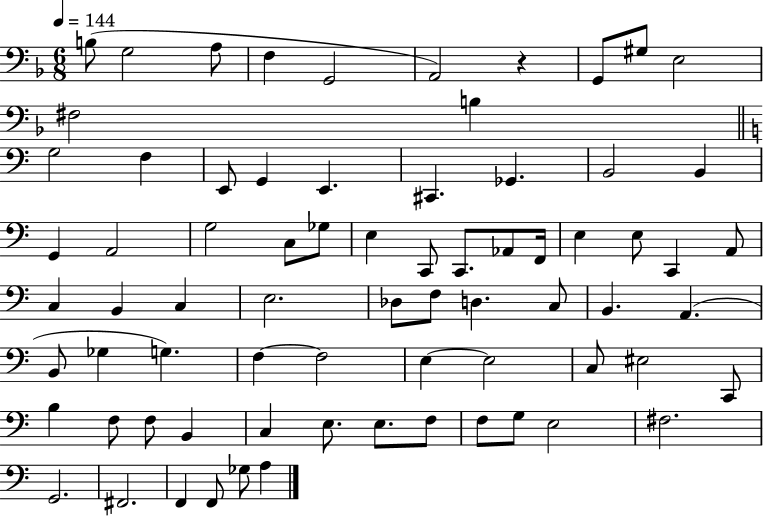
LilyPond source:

{
  \clef bass
  \numericTimeSignature
  \time 6/8
  \key f \major
  \tempo 4 = 144
  b8( g2 a8 | f4 g,2 | a,2) r4 | g,8 gis8 e2 | \break fis2 b4 | \bar "||" \break \key c \major g2 f4 | e,8 g,4 e,4. | cis,4. ges,4. | b,2 b,4 | \break g,4 a,2 | g2 c8 ges8 | e4 c,8 c,8. aes,8 f,16 | e4 e8 c,4 a,8 | \break c4 b,4 c4 | e2. | des8 f8 d4. c8 | b,4. a,4.( | \break b,8 ges4 g4.) | f4~ f2 | e4~ e2 | c8 eis2 c,8 | \break b4 f8 f8 b,4 | c4 e8. e8. f8 | f8 g8 e2 | fis2. | \break g,2. | fis,2. | f,4 f,8 ges8 a4 | \bar "|."
}